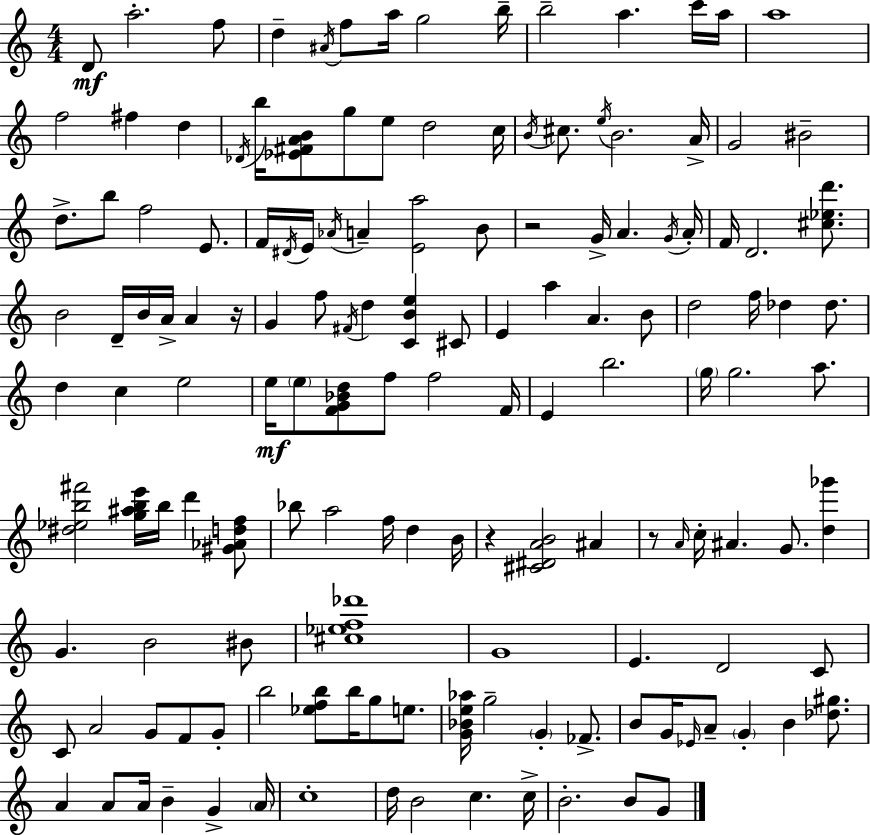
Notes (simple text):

D4/e A5/h. F5/e D5/q {A#4/s} F5/e A5/s G5/h B5/s B5/h A5/q. C6/s A5/s A5/w F5/h F#5/q D5/q {Db4/s} B5/s [Eb4,F#4,A4,B4]/e G5/e E5/e D5/h C5/s {B4/s} C#5/e. {E5/s} B4/h. A4/s G4/h B#4/h D5/e. B5/e F5/h E4/e. F4/s {D#4/s} E4/s {Ab4/s} A4/q [E4,A5]/h B4/e R/h G4/s A4/q. {G4/s} A4/s F4/s D4/h. [C#5,Eb5,D6]/e. B4/h D4/s B4/s A4/s A4/q R/s G4/q F5/e {F#4/s} D5/q [C4,B4,E5]/q C#4/e E4/q A5/q A4/q. B4/e D5/h F5/s Db5/q Db5/e. D5/q C5/q E5/h E5/s E5/e [F4,G4,Bb4,D5]/e F5/e F5/h F4/s E4/q B5/h. G5/s G5/h. A5/e. [D#5,Eb5,B5,F#6]/h [G5,A#5,B5,E6]/s B5/s D6/q [G#4,Ab4,D5,F5]/e Bb5/e A5/h F5/s D5/q B4/s R/q [C#4,D#4,A4,B4]/h A#4/q R/e {A4/s} C5/s A#4/q. G4/e. [D5,Gb6]/q G4/q. B4/h B#4/e [C#5,Eb5,F5,Db6]/w G4/w E4/q. D4/h C4/e C4/e A4/h G4/e F4/e G4/e B5/h [Eb5,F5,B5]/e B5/s G5/e E5/e. [G4,Bb4,E5,Ab5]/s G5/h G4/q Fb4/e. B4/e G4/s {Eb4/s} A4/e G4/q B4/q [Db5,G#5]/e. A4/q A4/e A4/s B4/q G4/q A4/s C5/w D5/s B4/h C5/q. C5/s B4/h. B4/e G4/e